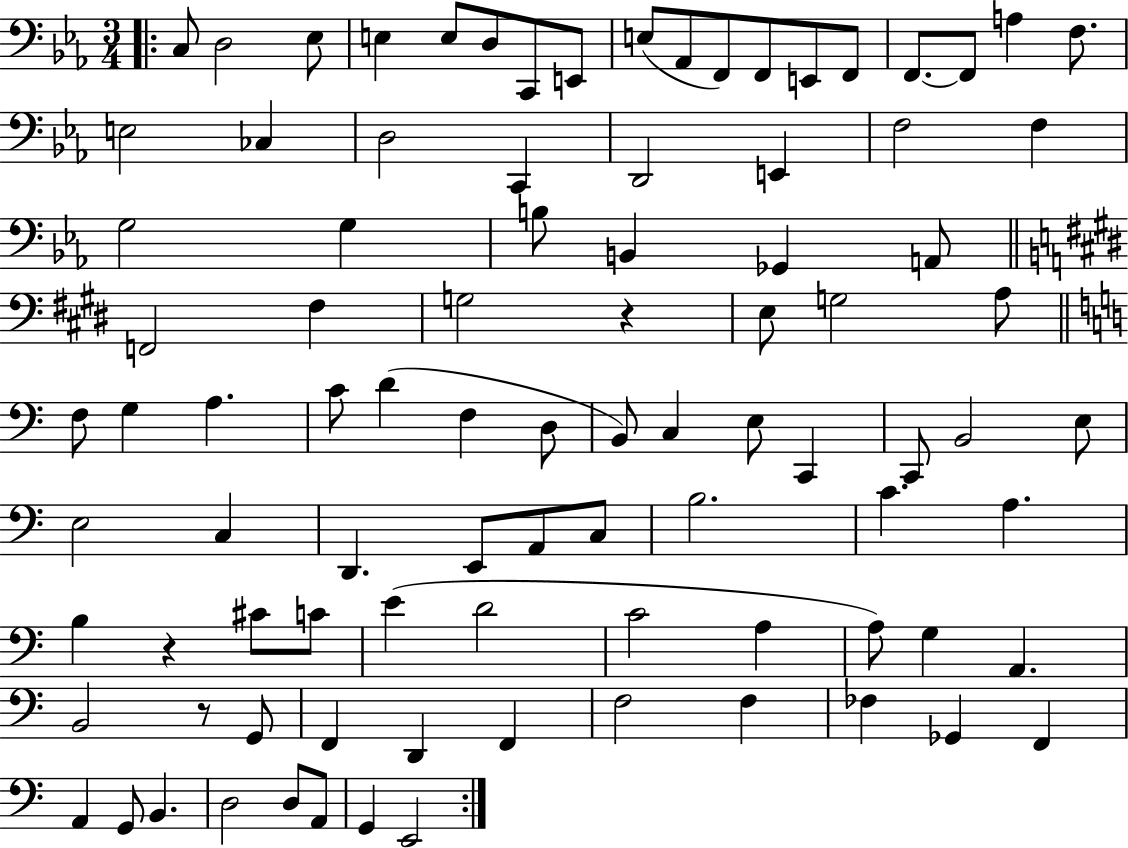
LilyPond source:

{
  \clef bass
  \numericTimeSignature
  \time 3/4
  \key ees \major
  \repeat volta 2 { \bar ".|:" c8 d2 ees8 | e4 e8 d8 c,8 e,8 | e8( aes,8 f,8) f,8 e,8 f,8 | f,8.~ f,8 a4 f8. | \break e2 ces4 | d2 c,4 | d,2 e,4 | f2 f4 | \break g2 g4 | b8 b,4 ges,4 a,8 | \bar "||" \break \key e \major f,2 fis4 | g2 r4 | e8 g2 a8 | \bar "||" \break \key c \major f8 g4 a4. | c'8 d'4( f4 d8 | b,8) c4 e8 c,4 | c,8 b,2 e8 | \break e2 c4 | d,4. e,8 a,8 c8 | b2. | c'4. a4. | \break b4 r4 cis'8 c'8 | e'4( d'2 | c'2 a4 | a8) g4 a,4. | \break b,2 r8 g,8 | f,4 d,4 f,4 | f2 f4 | fes4 ges,4 f,4 | \break a,4 g,8 b,4. | d2 d8 a,8 | g,4 e,2 | }
}